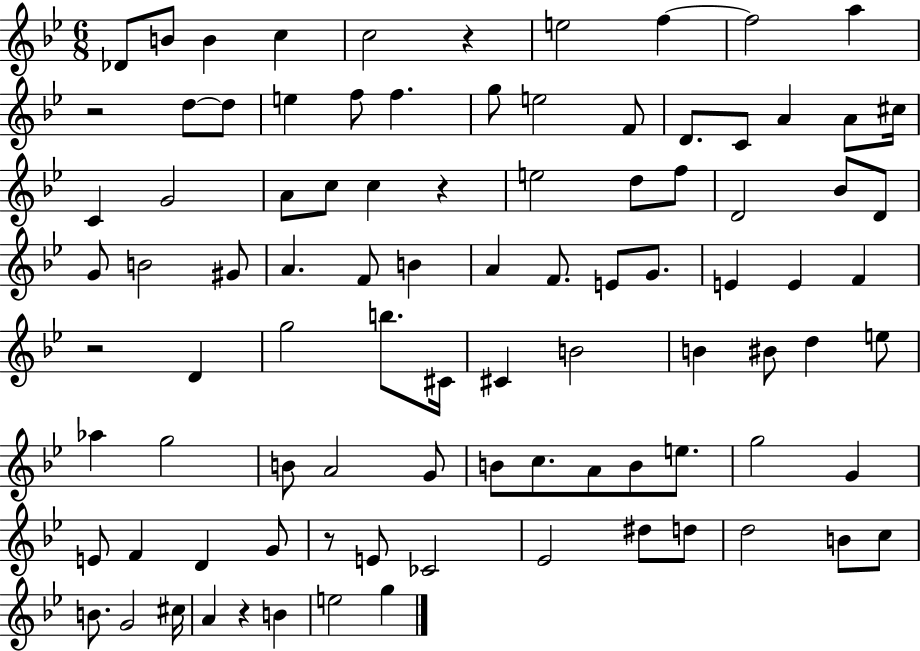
X:1
T:
M:6/8
L:1/8
K:Bb
_D =B =B2 c2 | c4 z2 | =e4 f2- | f4 a2 |
z4 d- d | =e2 f f3 | g =e4 F | D3/2 C A2 A ^c/2 |
C2 G4 | A c c2 z2 | =e4 d f | D4 B D |
G =B4 ^G | A3 F =B2 | A2 F3/2 =E G3/2 | =E2 =E2 F2 |
z4 D2 | g4 =b3/2 ^C/2 | ^C2 =B4 | =B2 ^B d2 =e |
_a2 g4 | =B A4 G | =B c3/2 A =B =e3/2 | g4 G2 |
=E F2 D2 G | z =E _C4 | E4 ^d =d | d4 =B c |
=B3/2 G4 ^c/2 | A2 z2 =B2 | =e4 g2 |]